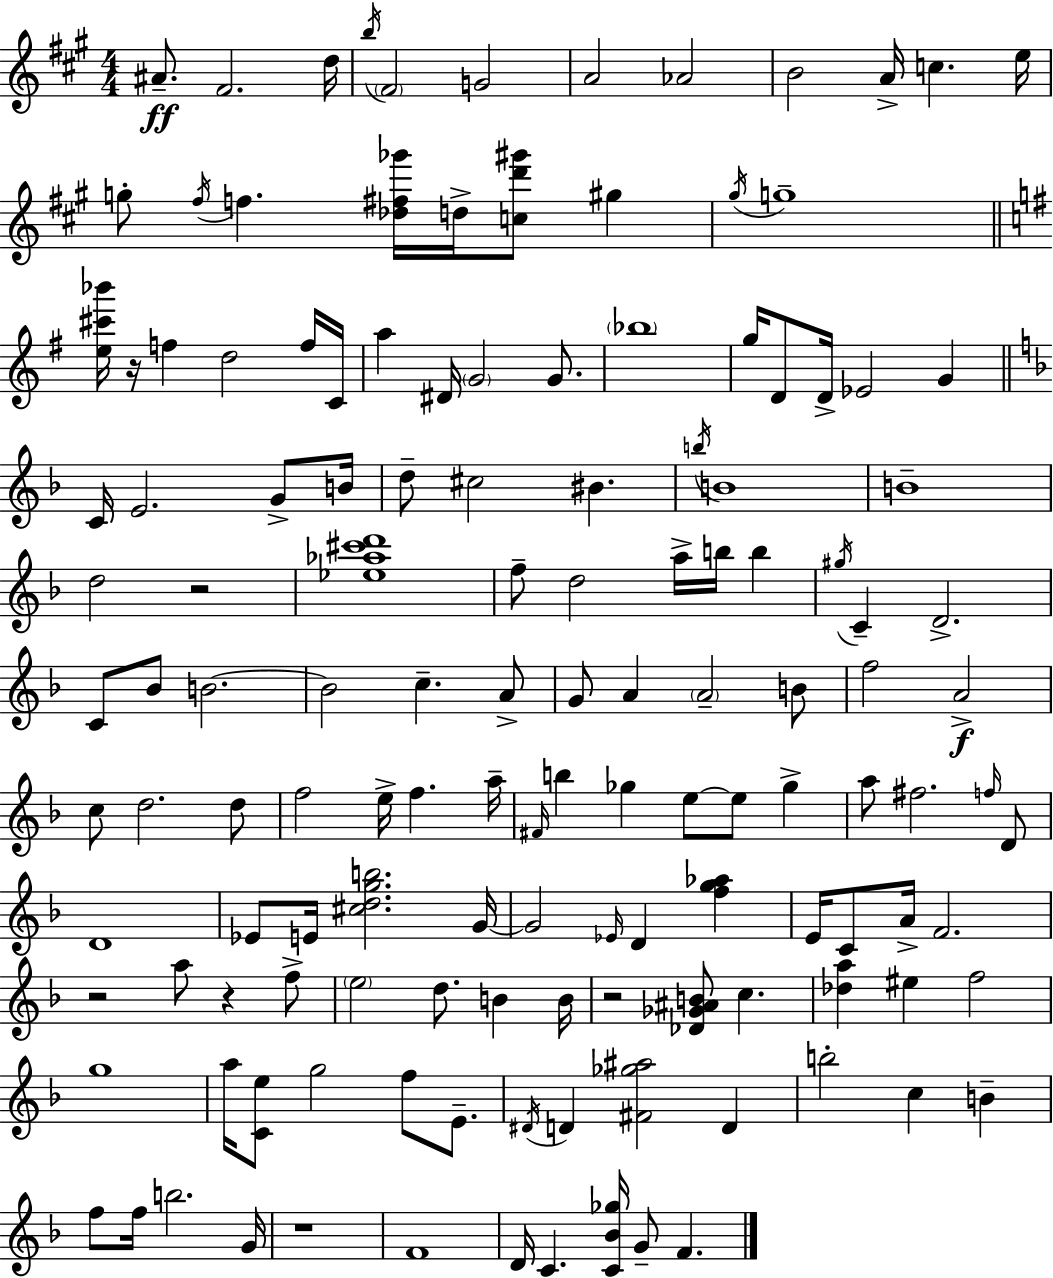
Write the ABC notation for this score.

X:1
T:
M:4/4
L:1/8
K:A
!ff!!tenuto!^A3/2 F6 d/2 | {/b/2} F4 =G4 | A4 _A4 | B4 !accent!A/2 =c3 e/2 |
.=g {/f/2} =f3 [_d^f_g']/2 !accent!=d/2 [=c=d'^g'] ^g2 | {/g/2} !tenuto!=g8 ||
K:G
[e^c'_b']/2 z/2 =f2 d4 =f/2 =C/2 | a2 ^D/2 G4 G3/2 | _b8 | g/2 D !accent!D/2 _E4 G2 ||
K:F
C/2 E6 !accent!G =B/2 | !tenuto!d ^c4 ^B3 | {/=b/2} =B8 | !tenuto!=B8 |
d4 z4 | [_e_a^c'd']8 | !tenuto!f d4 !accent!a/2 =b/2 =b2 | {/^g/2} !tenuto!C2 !accent!D6 |
C B =B6- | =B4 !tenuto!c3 !accent!A | G A2 !tenuto!A4 =B | f4 !f!!accent!A4 |
c d6 d | f4 !accent!e/2 f3 !tenuto!a/2 | {^F/2} =b2 _g2 e- e !accent!_g2 | a ^f6 {=f/2} D |
D8 | _E =E/2 [^cdg=b]6 G/2- | G4 {_E/2} D2 [fg_a]2 | E/2 C !accent!A/2 F6 |
z4 a z2 !accent!f | e4 d3/2 =B2 =B/2 | z4 [_D_G^A=B] c3 | [_da]2 ^e2 f4 |
g8 | a/2 [Ce] g4 f !tenuto!E3/2 | {/^D/2} =D2 [^F_g^a]4 =D2 | .=b4 c2 !tenuto!=B2 |
f f/2 =b6 G/2 | z8 | F8 | D/2 C3 [CB_g]/2 !tenuto!=G F3 |]